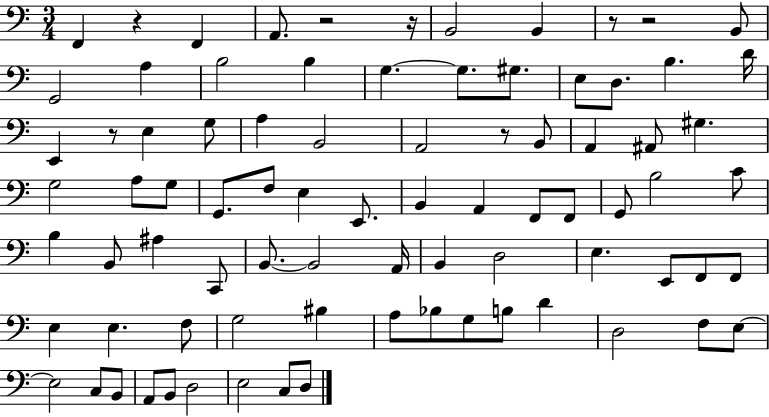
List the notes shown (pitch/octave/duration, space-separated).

F2/q R/q F2/q A2/e. R/h R/s B2/h B2/q R/e R/h B2/e G2/h A3/q B3/h B3/q G3/q. G3/e. G#3/e. E3/e D3/e. B3/q. D4/s E2/q R/e E3/q G3/e A3/q B2/h A2/h R/e B2/e A2/q A#2/e G#3/q. G3/h A3/e G3/e G2/e. F3/e E3/q E2/e. B2/q A2/q F2/e F2/e G2/e B3/h C4/e B3/q B2/e A#3/q C2/e B2/e. B2/h A2/s B2/q D3/h E3/q. E2/e F2/e F2/e E3/q E3/q. F3/e G3/h B#3/q A3/e Bb3/e G3/e B3/e D4/q D3/h F3/e E3/e E3/h C3/e B2/e A2/e B2/e D3/h E3/h C3/e D3/e